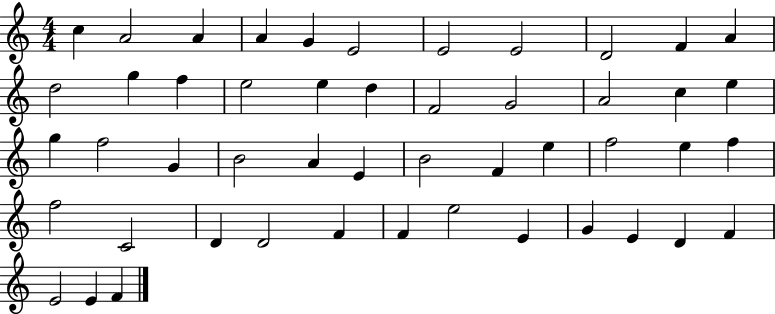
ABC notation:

X:1
T:
M:4/4
L:1/8
K:C
c2 A4 A2 | A2 G2 E4 | E4 E4 | D4 F2 A2 |
d4 g2 f2 | e4 e2 d2 | F4 G4 | A4 c2 e2 |
g2 f4 G2 | B4 A2 E2 | B4 F2 e2 | f4 e2 f2 |
f4 C4 | D2 D4 F2 | F2 e4 E2 | G2 E2 D2 F2 |
E4 E2 F2 |]